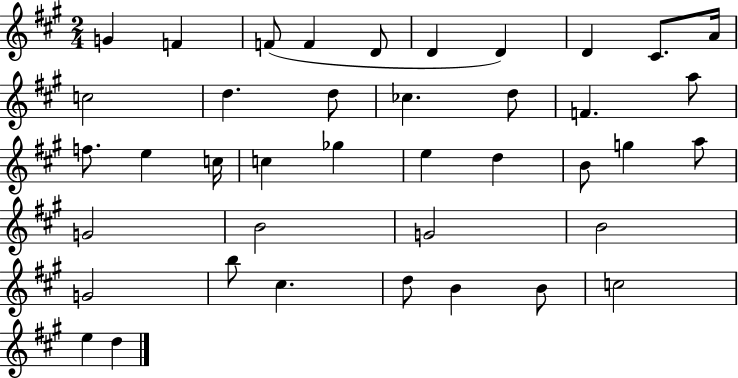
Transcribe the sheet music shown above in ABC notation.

X:1
T:
M:2/4
L:1/8
K:A
=G2 =F2 | (=F =F2 D | D2 D2) | D2 C3/2 A/2 |
=c4 | d3 d | _c3 d | =F3 a |
=f3/2 e2 =c/2 | =c2 _g2 | e2 d2 | B =g2 a |
=G4 | B4 | =G4 | B4 |
=G4 | b c3 | d B2 B | =c4 |
e2 d2 |]